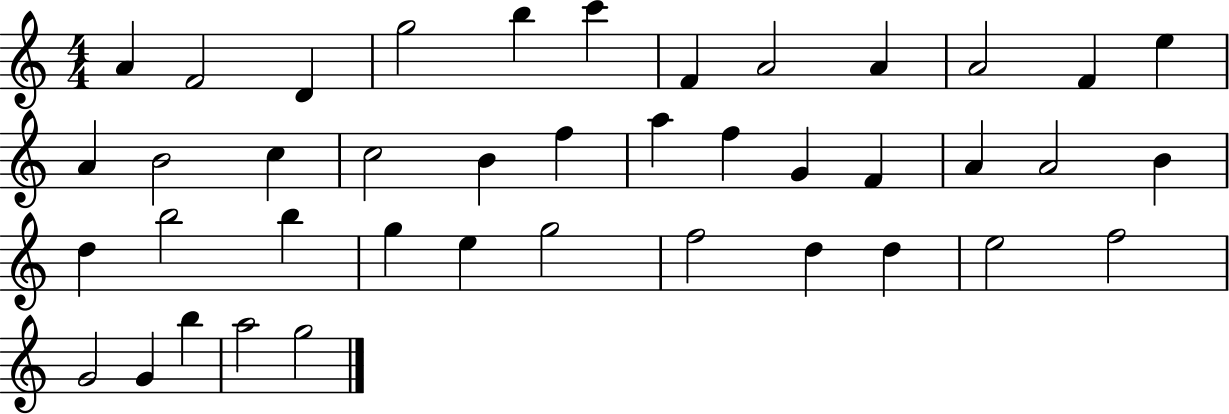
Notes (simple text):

A4/q F4/h D4/q G5/h B5/q C6/q F4/q A4/h A4/q A4/h F4/q E5/q A4/q B4/h C5/q C5/h B4/q F5/q A5/q F5/q G4/q F4/q A4/q A4/h B4/q D5/q B5/h B5/q G5/q E5/q G5/h F5/h D5/q D5/q E5/h F5/h G4/h G4/q B5/q A5/h G5/h